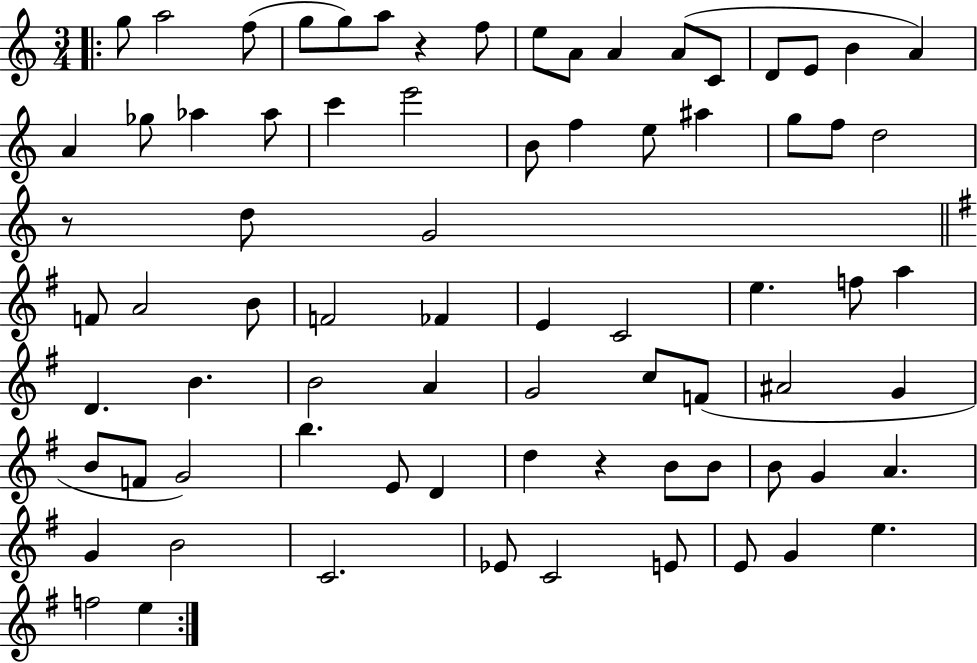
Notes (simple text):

G5/e A5/h F5/e G5/e G5/e A5/e R/q F5/e E5/e A4/e A4/q A4/e C4/e D4/e E4/e B4/q A4/q A4/q Gb5/e Ab5/q Ab5/e C6/q E6/h B4/e F5/q E5/e A#5/q G5/e F5/e D5/h R/e D5/e G4/h F4/e A4/h B4/e F4/h Fb4/q E4/q C4/h E5/q. F5/e A5/q D4/q. B4/q. B4/h A4/q G4/h C5/e F4/e A#4/h G4/q B4/e F4/e G4/h B5/q. E4/e D4/q D5/q R/q B4/e B4/e B4/e G4/q A4/q. G4/q B4/h C4/h. Eb4/e C4/h E4/e E4/e G4/q E5/q. F5/h E5/q